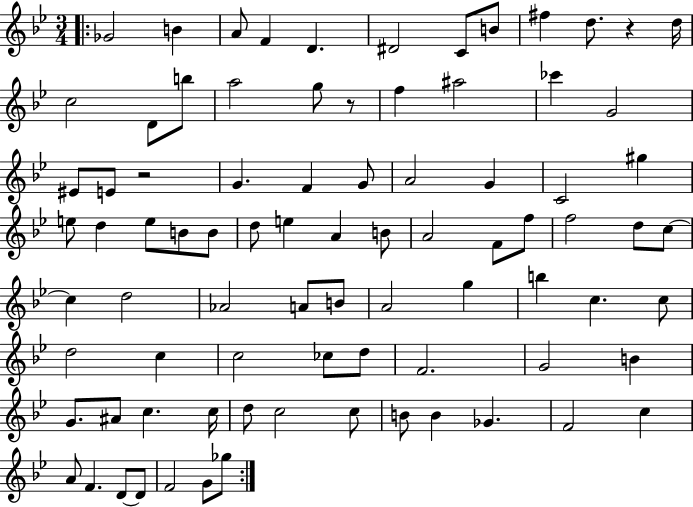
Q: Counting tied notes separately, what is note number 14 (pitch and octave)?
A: B5